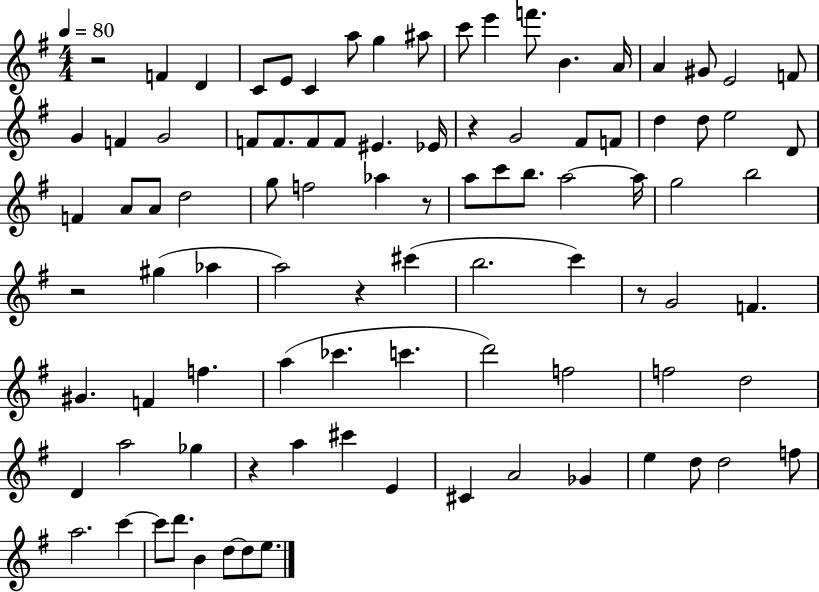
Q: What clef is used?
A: treble